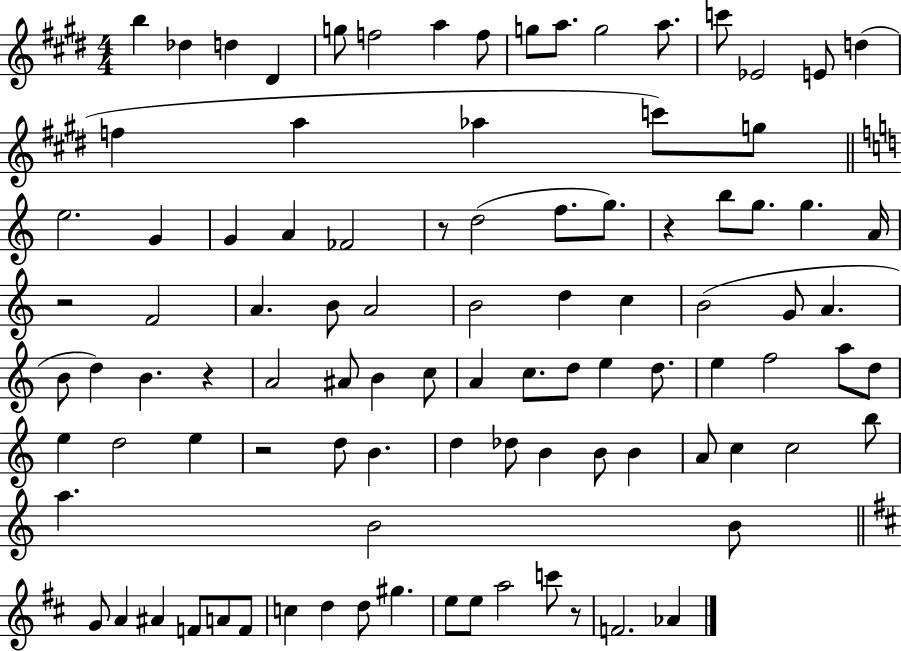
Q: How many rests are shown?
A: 6